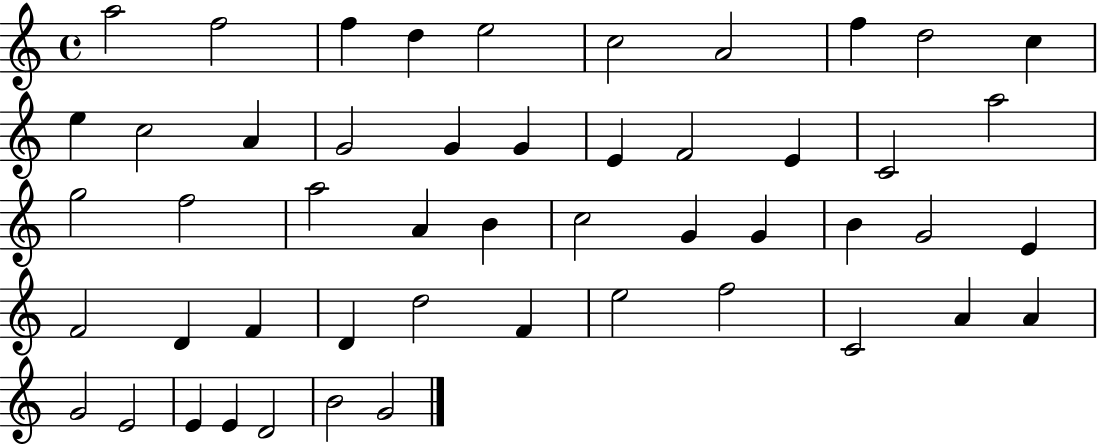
A5/h F5/h F5/q D5/q E5/h C5/h A4/h F5/q D5/h C5/q E5/q C5/h A4/q G4/h G4/q G4/q E4/q F4/h E4/q C4/h A5/h G5/h F5/h A5/h A4/q B4/q C5/h G4/q G4/q B4/q G4/h E4/q F4/h D4/q F4/q D4/q D5/h F4/q E5/h F5/h C4/h A4/q A4/q G4/h E4/h E4/q E4/q D4/h B4/h G4/h